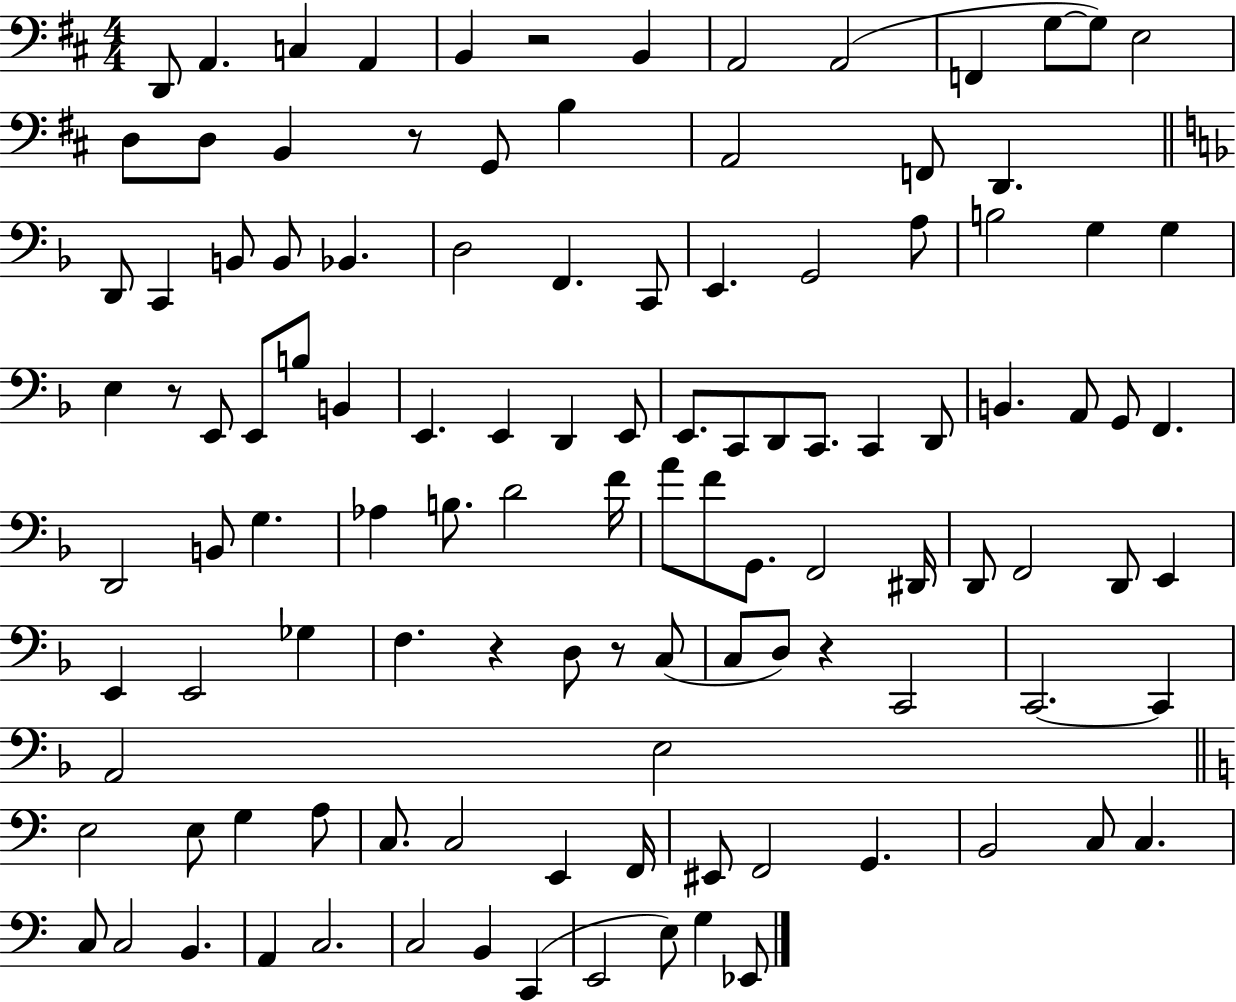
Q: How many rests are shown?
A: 6